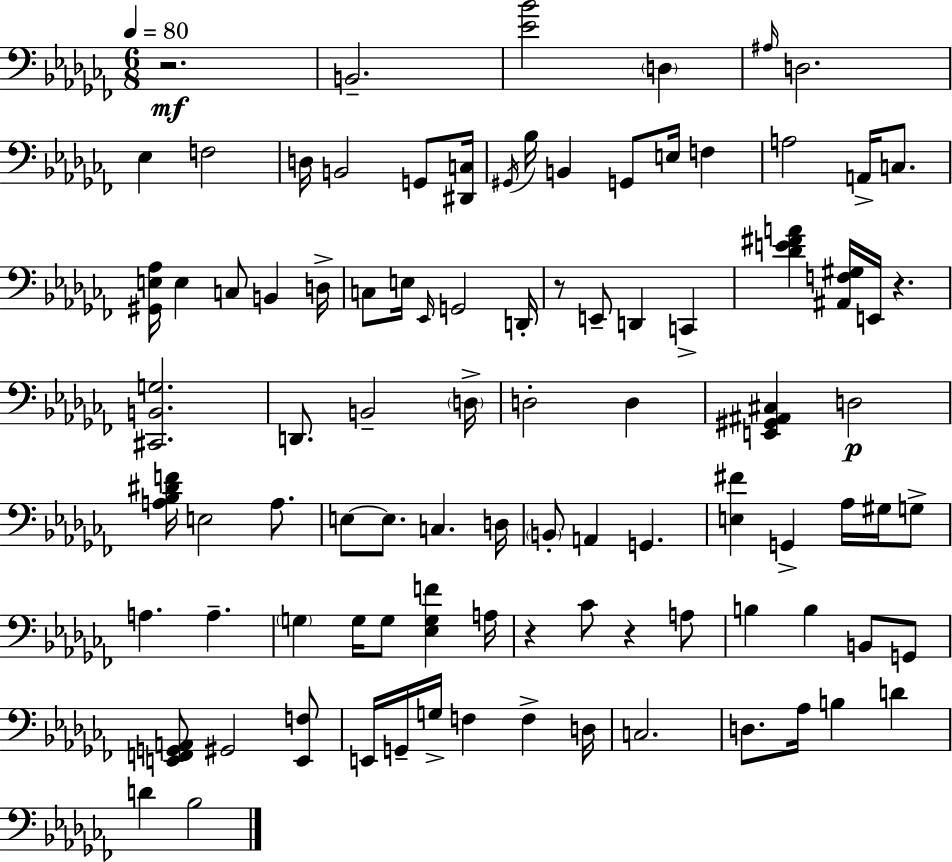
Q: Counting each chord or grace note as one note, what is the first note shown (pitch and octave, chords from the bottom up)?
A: B2